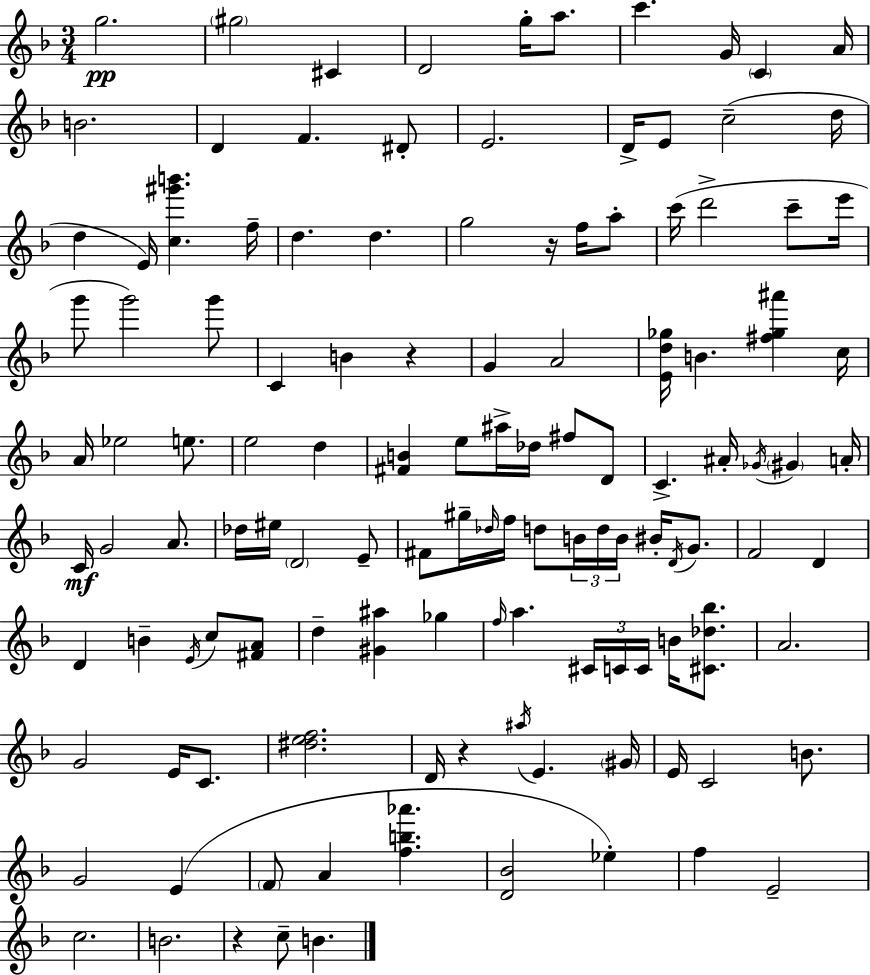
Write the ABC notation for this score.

X:1
T:
M:3/4
L:1/8
K:F
!pp!g6 | ^g4 ^C2 | D4 .g/2 a3/2 | c'3 G/2 C2 A/2 |
=B6 | D2 F3 .^D | E6 | !accent!D/2 E (!tenuto!c4 d/2 |
d2 E/2) [c^g'=b']3 !tenuto!f/2 | d3 d3 | g4 z/2 f/2 .a | (c'/2 !accent!d'4 !tenuto!c' e'/2 |
g' g'4) g' | C2 =B2 z2 | G2 A4 | [Ed_g]/2 =B3 [^f_g^a']2 c/2 |
A/2 _e4 =e3/2 | e4 d2 | [^F=B]2 e !accent!^a/2 _d/2 ^f =D | !accent!C3 .^A/2 {/_G/2} ^G2 .=A/2 |
!mf!C/2 G4 A3/2 | _d/2 ^e/2 =D4 !tenuto!=E | ^F !tenuto!^g/2 {_d/2} =f/2 =d (3=B/2 =d/2 =B/2 .^B/2 {/=D/2} =G3/2 | F4 D2 |
D2 !tenuto!=B2 {/E/2} c [^FA] | !tenuto!d2 [^G^a]2 _g2 | {f/2} a3 (3^C/2 =C/2 =C/2 =B/2 [^C_d_b]3/2 | A6 |
G4 E/2 C3/2 | [^def]6 | D/2 z2 {/^a/2} E3 ^G/2 | E/2 C4 =B3/2 |
G4 (E2 | F A2 [f=b_a']3 | [DB]4 ._e2) | f2 !tenuto!E4 |
c6 | =B6 | z2 !tenuto!c =B3 |]